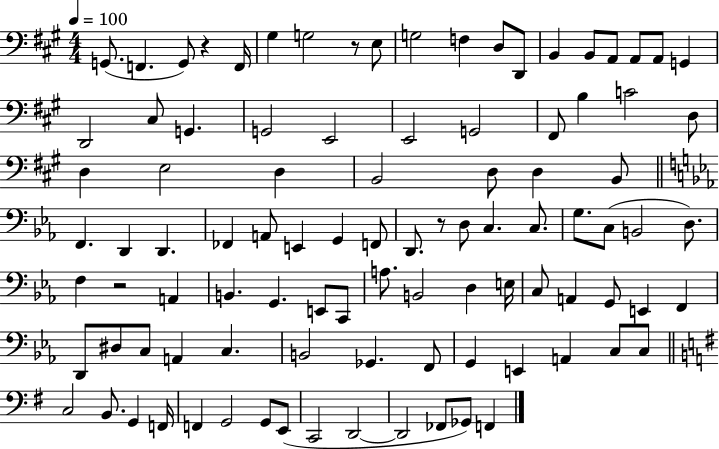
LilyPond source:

{
  \clef bass
  \numericTimeSignature
  \time 4/4
  \key a \major
  \tempo 4 = 100
  g,8.( f,4. g,8) r4 f,16 | gis4 g2 r8 e8 | g2 f4 d8 d,8 | b,4 b,8 a,8 a,8 a,8 g,4 | \break d,2 cis8 g,4. | g,2 e,2 | e,2 g,2 | fis,8 b4 c'2 d8 | \break d4 e2 d4 | b,2 d8 d4 b,8 | \bar "||" \break \key ees \major f,4. d,4 d,4. | fes,4 a,8 e,4 g,4 f,8 | d,8. r8 d8 c4. c8. | g8. c8( b,2 d8.) | \break f4 r2 a,4 | b,4. g,4. e,8 c,8 | a8. b,2 d4 e16 | c8 a,4 g,8 e,4 f,4 | \break d,8 dis8 c8 a,4 c4. | b,2 ges,4. f,8 | g,4 e,4 a,4 c8 c8 | \bar "||" \break \key g \major c2 b,8. g,4 f,16 | f,4 g,2 g,8 e,8( | c,2 d,2~ | d,2 fes,8 ges,8) f,4 | \break \bar "|."
}